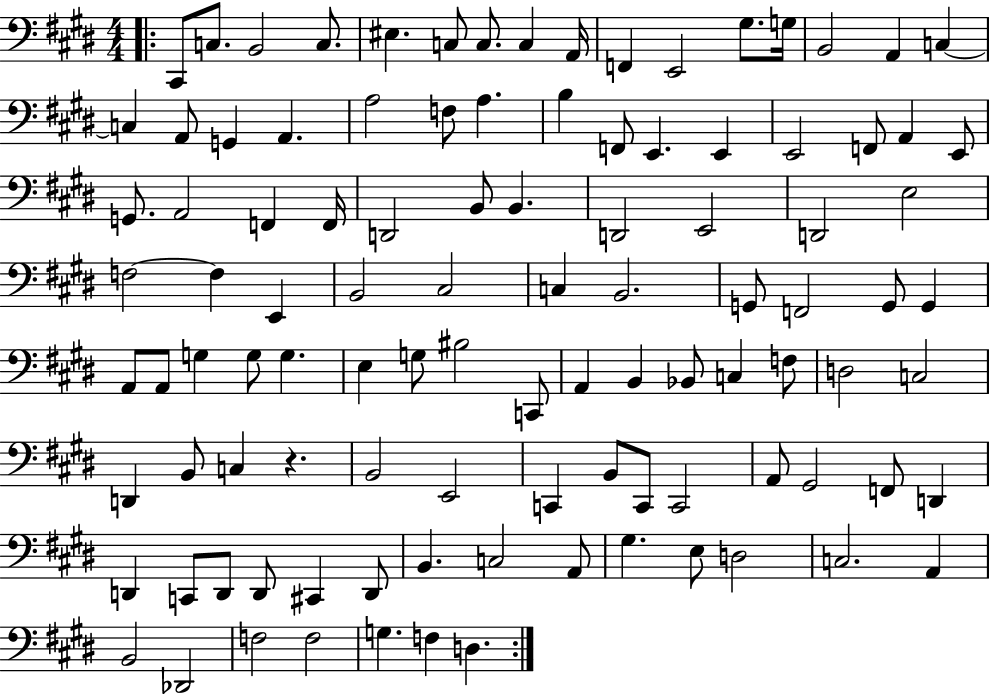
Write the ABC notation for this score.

X:1
T:
M:4/4
L:1/8
K:E clef=bass
|: C,, =C,3/2 B,,4 =C,3/2 | ^E,3 =C, =C,3/2 =C,2 A,,/2 | =F,,2 E,,4 G,3/2 =G,/2 | B,,4 A,,2 =C,2- |
=C,2 A,, =G,,2 A,,3 | A,4 =F, A,3 | B,2 =F,, E,,3 E,,2 | E,,4 =F,, A,,2 E,, |
=G,,3/2 A,,4 =F,,2 =F,,/2 | =D,,4 B,, B,,3 | =D,,4 E,,4 | =D,,4 E,4 |
=F,4- =F,2 E,,2 | B,,4 C,4 | =C,2 B,,6 | =G,, =F,,4 =G,, =G,,2 |
A,, A,, =G,2 =G, =G,3 | E,2 =G, ^B,4 =C,, | A,,2 B,,2 _B,, =C,2 =F, | =D,4 =C,4 |
=D,,2 B,, =C,2 z3 | B,,4 E,,4 | =C,,2 B,, =C,, =C,,4 | A,, G,,4 =F,, =D,,2 |
=D,,2 =C,, =D,, =D,, ^C,,2 =D,, | B,,3 =C,4 A,, | G,3 E, =D,4 | =C,6 A,,2 |
B,,4 _D,,4 | =F,4 =F,4 | =G,3 =F,2 =D,3 :|